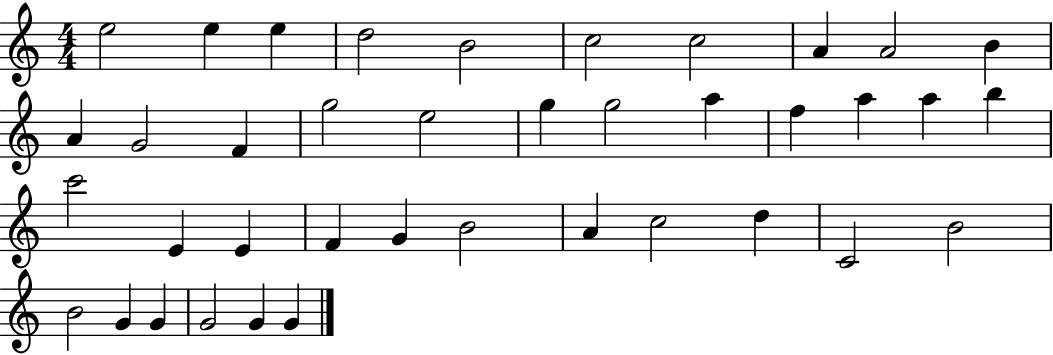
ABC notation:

X:1
T:
M:4/4
L:1/8
K:C
e4 e2 e2 | d4 B4 | c4 c4 | A2 A4 B2 |
A2 G4 F2 | g4 e4 | g2 g4 a2 | f2 a2 a2 b2 |
c'4 E2 E2 | F2 G2 B4 | A2 c4 d2 | C4 B4 |
B4 G2 G2 | G4 G2 G2 |]